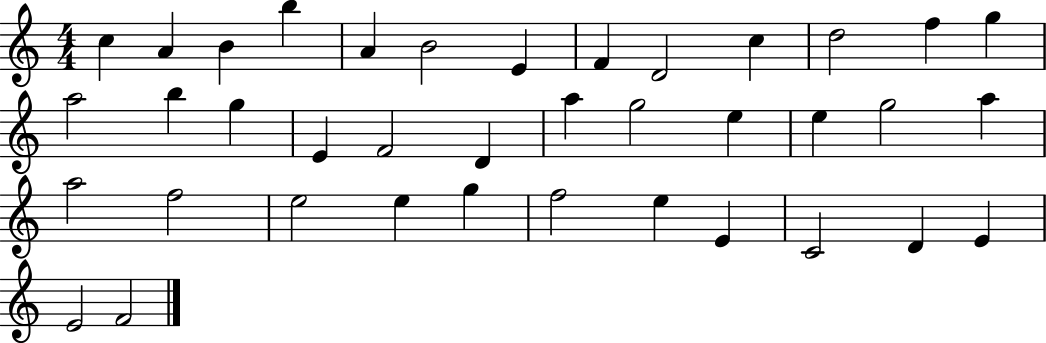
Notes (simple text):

C5/q A4/q B4/q B5/q A4/q B4/h E4/q F4/q D4/h C5/q D5/h F5/q G5/q A5/h B5/q G5/q E4/q F4/h D4/q A5/q G5/h E5/q E5/q G5/h A5/q A5/h F5/h E5/h E5/q G5/q F5/h E5/q E4/q C4/h D4/q E4/q E4/h F4/h